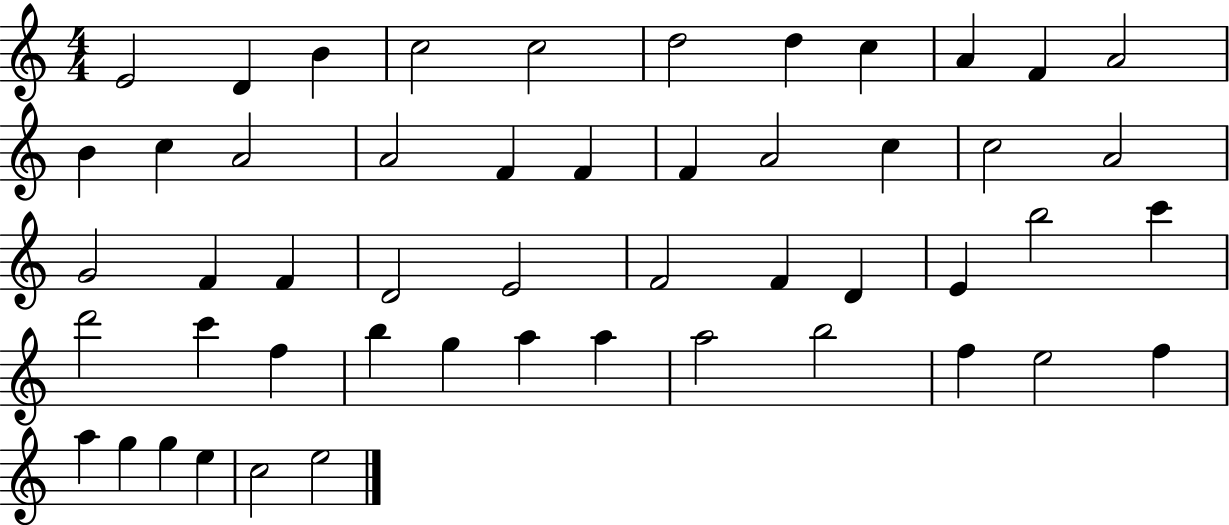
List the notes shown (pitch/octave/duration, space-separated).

E4/h D4/q B4/q C5/h C5/h D5/h D5/q C5/q A4/q F4/q A4/h B4/q C5/q A4/h A4/h F4/q F4/q F4/q A4/h C5/q C5/h A4/h G4/h F4/q F4/q D4/h E4/h F4/h F4/q D4/q E4/q B5/h C6/q D6/h C6/q F5/q B5/q G5/q A5/q A5/q A5/h B5/h F5/q E5/h F5/q A5/q G5/q G5/q E5/q C5/h E5/h